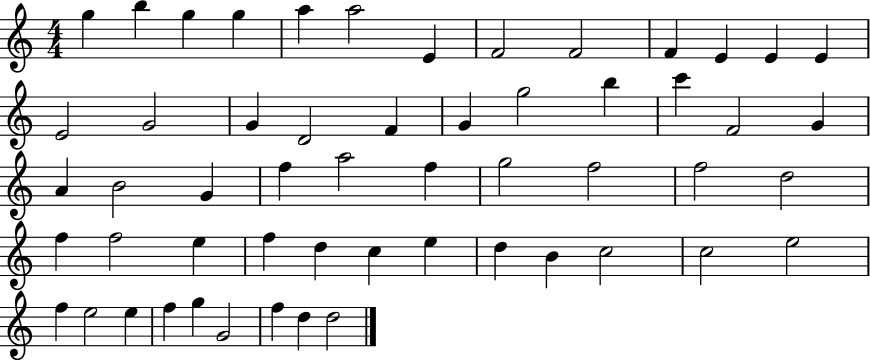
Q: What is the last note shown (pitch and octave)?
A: D5